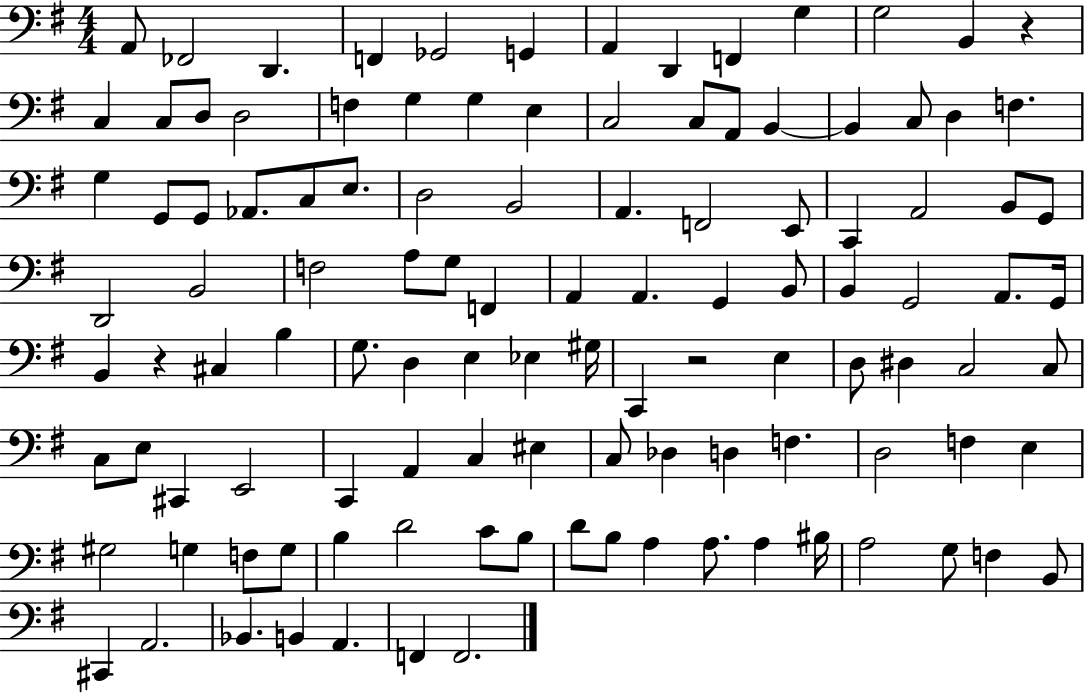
A2/e Fb2/h D2/q. F2/q Gb2/h G2/q A2/q D2/q F2/q G3/q G3/h B2/q R/q C3/q C3/e D3/e D3/h F3/q G3/q G3/q E3/q C3/h C3/e A2/e B2/q B2/q C3/e D3/q F3/q. G3/q G2/e G2/e Ab2/e. C3/e E3/e. D3/h B2/h A2/q. F2/h E2/e C2/q A2/h B2/e G2/e D2/h B2/h F3/h A3/e G3/e F2/q A2/q A2/q. G2/q B2/e B2/q G2/h A2/e. G2/s B2/q R/q C#3/q B3/q G3/e. D3/q E3/q Eb3/q G#3/s C2/q R/h E3/q D3/e D#3/q C3/h C3/e C3/e E3/e C#2/q E2/h C2/q A2/q C3/q E#3/q C3/e Db3/q D3/q F3/q. D3/h F3/q E3/q G#3/h G3/q F3/e G3/e B3/q D4/h C4/e B3/e D4/e B3/e A3/q A3/e. A3/q B#3/s A3/h G3/e F3/q B2/e C#2/q A2/h. Bb2/q. B2/q A2/q. F2/q F2/h.